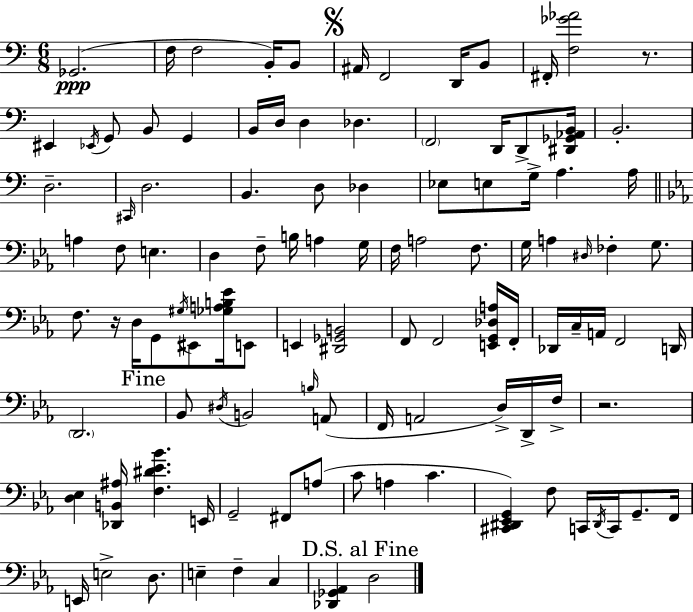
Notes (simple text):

Gb2/h. F3/s F3/h B2/s B2/e A#2/s F2/h D2/s B2/e F#2/s [F3,Gb4,Ab4]/h R/e. E#2/q {Eb2/s} G2/e B2/e G2/q B2/s D3/s D3/q Db3/q. F2/h D2/s D2/e [D#2,Gb2,Ab2,B2]/s B2/h. D3/h. {C#2/s} D3/h. B2/q. D3/e Db3/q Eb3/e E3/e G3/s A3/q. A3/s A3/q F3/e E3/q. D3/q F3/e B3/s A3/q G3/s F3/s A3/h F3/e. G3/s A3/q {D#3/s} Fb3/q G3/e. F3/e. R/s D3/s G2/e {G#3/s} E#2/e [Gb3,A3,B3,Eb4]/s E2/e E2/q [D#2,Gb2,B2]/h F2/e F2/h [E2,G2,Db3,A3]/s F2/s Db2/s C3/s A2/s F2/h D2/s D2/h. Bb2/e {D#3/s} B2/h {B3/s} A2/e F2/s A2/h D3/s D2/s F3/s R/h. [D3,Eb3]/q [Db2,B2,A#3]/s [F3,D#4,Eb4,Bb4]/q. E2/s G2/h F#2/e A3/e C4/e A3/q C4/q. [C#2,D#2,Eb2,G2]/q F3/e C2/s {D#2/s} C2/s G2/e. F2/s E2/s E3/h D3/e. E3/q F3/q C3/q [Db2,Gb2,Ab2]/q D3/h